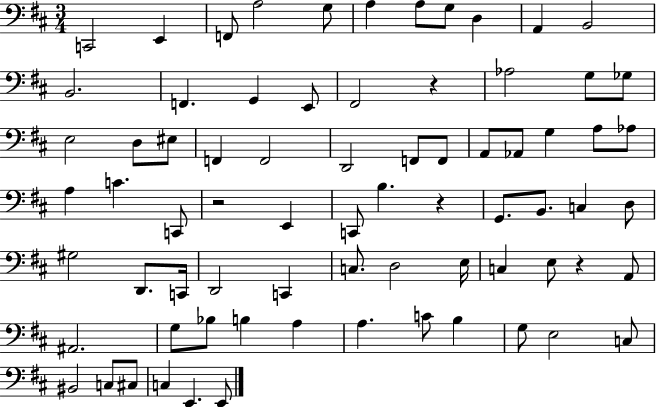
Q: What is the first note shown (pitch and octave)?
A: C2